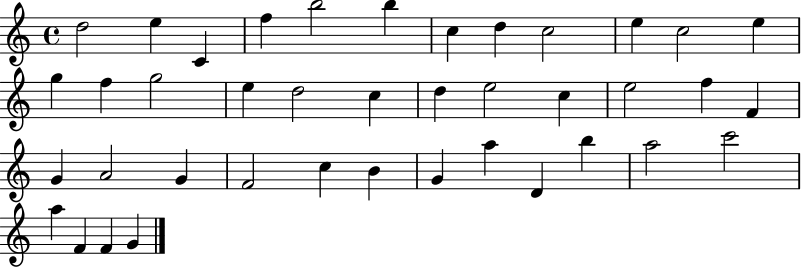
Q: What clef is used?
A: treble